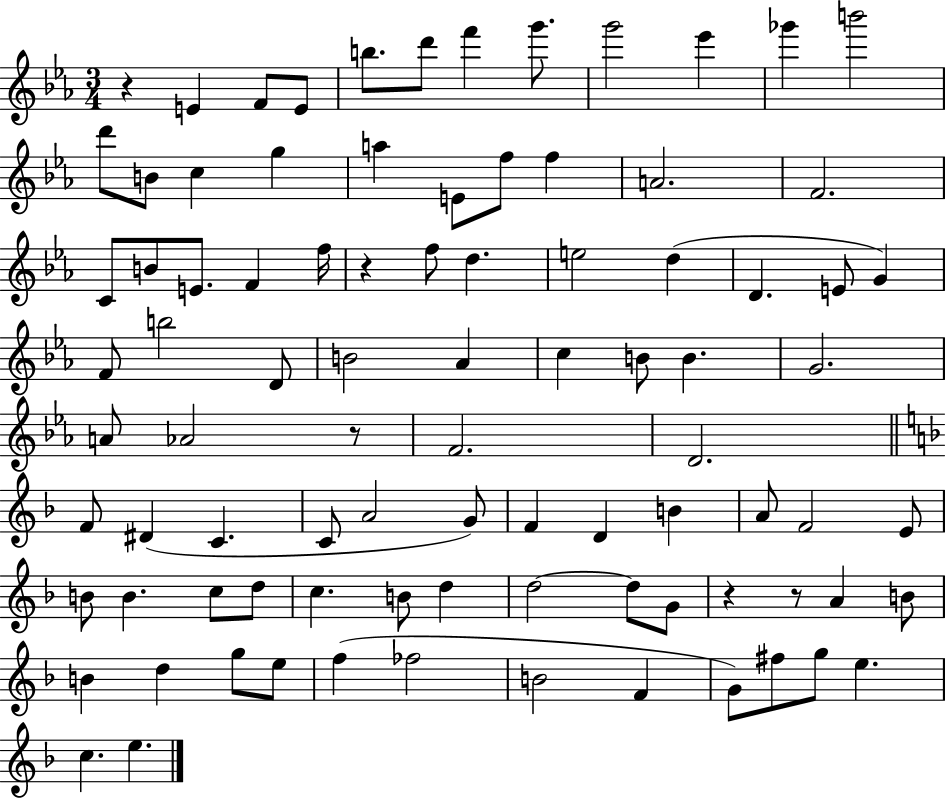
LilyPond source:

{
  \clef treble
  \numericTimeSignature
  \time 3/4
  \key ees \major
  r4 e'4 f'8 e'8 | b''8. d'''8 f'''4 g'''8. | g'''2 ees'''4 | ges'''4 b'''2 | \break d'''8 b'8 c''4 g''4 | a''4 e'8 f''8 f''4 | a'2. | f'2. | \break c'8 b'8 e'8. f'4 f''16 | r4 f''8 d''4. | e''2 d''4( | d'4. e'8 g'4) | \break f'8 b''2 d'8 | b'2 aes'4 | c''4 b'8 b'4. | g'2. | \break a'8 aes'2 r8 | f'2. | d'2. | \bar "||" \break \key f \major f'8 dis'4( c'4. | c'8 a'2 g'8) | f'4 d'4 b'4 | a'8 f'2 e'8 | \break b'8 b'4. c''8 d''8 | c''4. b'8 d''4 | d''2~ d''8 g'8 | r4 r8 a'4 b'8 | \break b'4 d''4 g''8 e''8 | f''4( fes''2 | b'2 f'4 | g'8) fis''8 g''8 e''4. | \break c''4. e''4. | \bar "|."
}